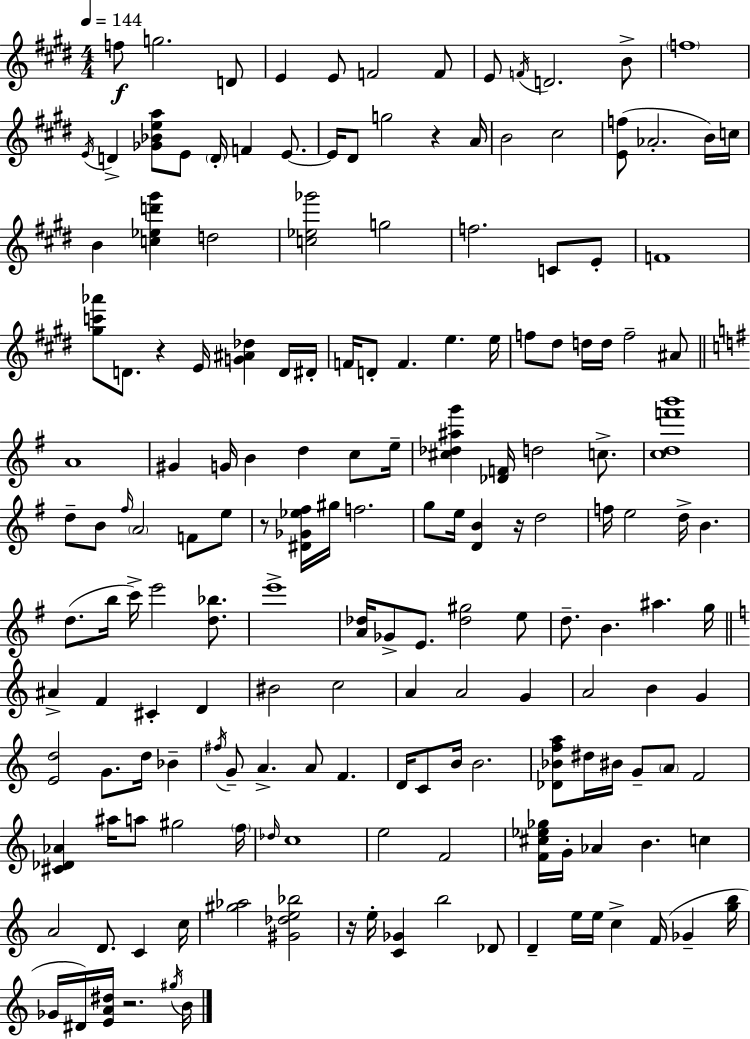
X:1
T:
M:4/4
L:1/8
Q:1/4=144
K:E
!f!=f =g6 =D | E2 E =F4 =F | E {/=F/2} =D6 !accent!B | =f8 |
{/E/2} !accent!=D2 [_G_Bea] E .=D/2 =F2 E3/2- | E/2 D =g4 z2 A/2 | B4 c4 | ([E=f] ._A6 B/2) =c/2 |
B2 [=c_e=d'g']2 =d4 | [=c_e_g']4 =g4 | =f6 =C .E | =F8 |
[g=c'_a'] =D3/2 z2 E/2 [=G^A_d]2 =D/2 .^D/2 | =F/2 .=D =F3 e3 e/2 | =f d =d/2 =d/2 !tenuto!=f4 ^A ||
K:G
A8 | ^G2 =G/2 B2 d2 c !tenuto!e/2 | [^c_d^ag']2 [_D=F]/2 =d4 !accent!=c3/2 | [cd=f'b']8 |
!tenuto!d B {f/2} A4 =F e | z [^D_G_ef]/2 ^g/2 =f6 | g e/2 [DB]2 z/2 d4 | =f/2 e4 !accent!d/2 B3 |
(d3/2 b/2 !accent!c'/2) e'4 [d_b]3/2 | !accent!e'8 | [A_d]/2 !accent!_G E3/2 [_d^g]4 e | !tenuto!d3/2 B3 ^a3 g/2 ||
K:C
!accent!^A2 F2 .^C2 D2 | ^B4 c4 | A2 A4 G2 | A4 B2 G2 |
[Ed]4 G3/2 d/2 !tenuto!_B2 | {/^f/2} !tenuto!G !accent!A3 A =F3 | D/2 C B/2 B6 | [_D_Bfa] ^d/2 ^B/2 !tenuto!G A F4 |
[^C_D_A]2 ^a/2 =a ^g4 f/2 | {_d/2} c8 | e4 F4 | [F^c_e_g]/2 .=G/2 _A2 B3 =c2 |
A4 D3/2 C2 c/2 | [^g_a]4 [^G_de_b]4 | z/2 .e/2 [C_G]2 b4 _D | !tenuto!D2 e/2 e/2 !accent!c2 (F/2 !tenuto!_G2 [=gb]/2 |
_G/2 ^D/2) [EA^d]/2 z6 {/^g/2} B/2 |]